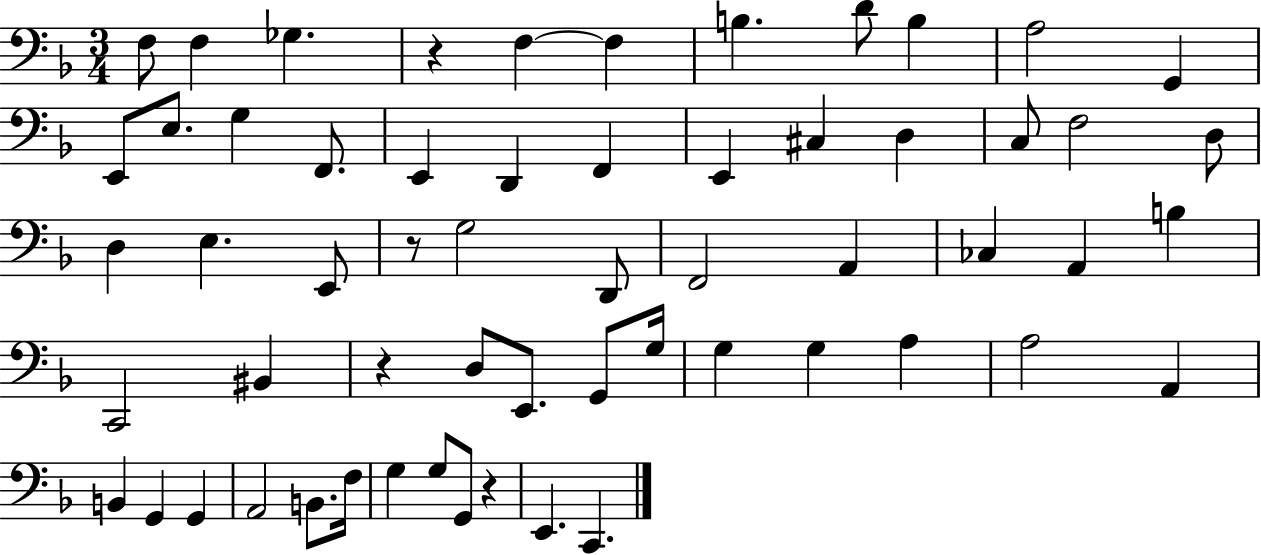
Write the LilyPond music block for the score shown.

{
  \clef bass
  \numericTimeSignature
  \time 3/4
  \key f \major
  f8 f4 ges4. | r4 f4~ f4 | b4. d'8 b4 | a2 g,4 | \break e,8 e8. g4 f,8. | e,4 d,4 f,4 | e,4 cis4 d4 | c8 f2 d8 | \break d4 e4. e,8 | r8 g2 d,8 | f,2 a,4 | ces4 a,4 b4 | \break c,2 bis,4 | r4 d8 e,8. g,8 g16 | g4 g4 a4 | a2 a,4 | \break b,4 g,4 g,4 | a,2 b,8. f16 | g4 g8 g,8 r4 | e,4. c,4. | \break \bar "|."
}